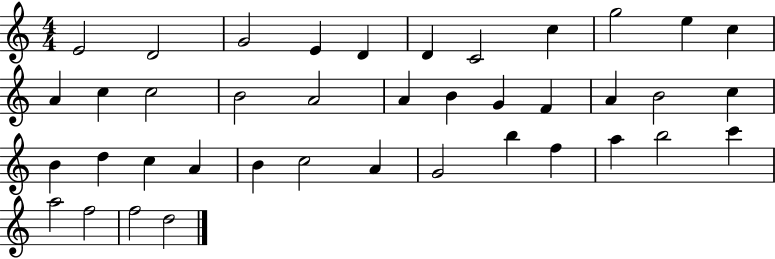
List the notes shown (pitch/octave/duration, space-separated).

E4/h D4/h G4/h E4/q D4/q D4/q C4/h C5/q G5/h E5/q C5/q A4/q C5/q C5/h B4/h A4/h A4/q B4/q G4/q F4/q A4/q B4/h C5/q B4/q D5/q C5/q A4/q B4/q C5/h A4/q G4/h B5/q F5/q A5/q B5/h C6/q A5/h F5/h F5/h D5/h